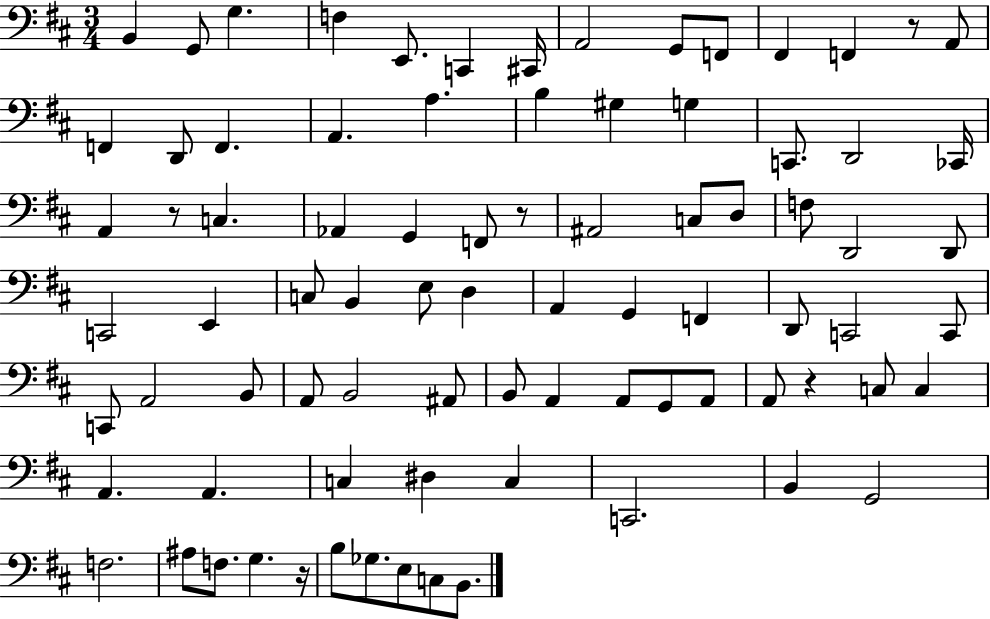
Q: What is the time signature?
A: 3/4